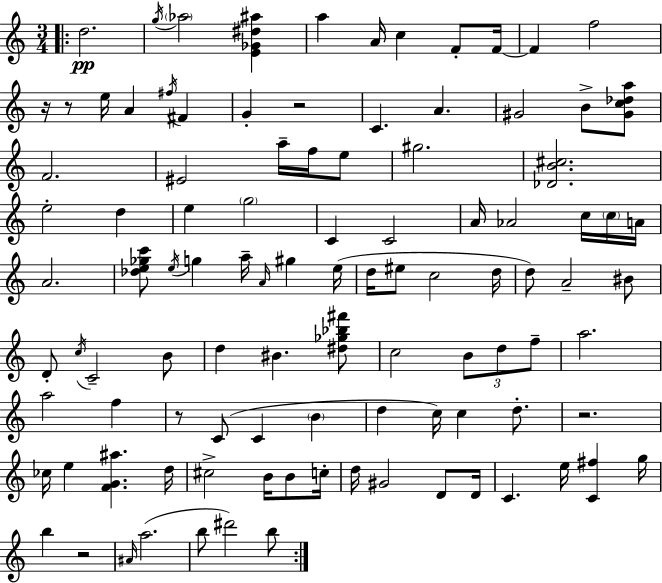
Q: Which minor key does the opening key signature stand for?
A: A minor